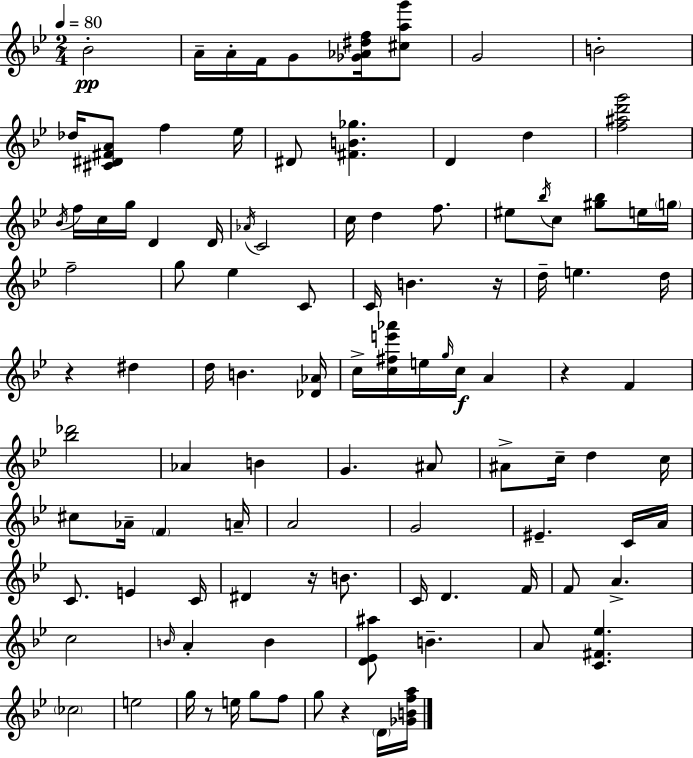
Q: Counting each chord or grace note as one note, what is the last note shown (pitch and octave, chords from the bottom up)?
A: [Gb4,B4,F5,A5]